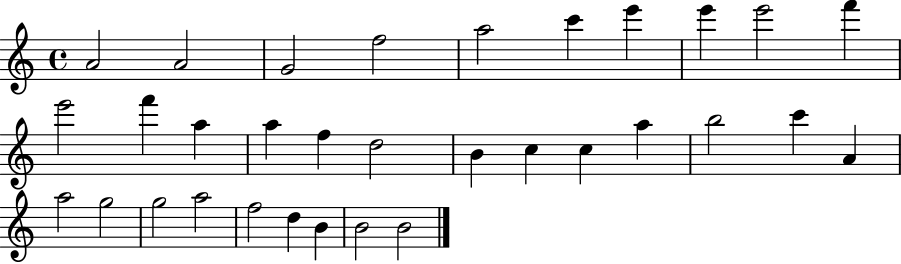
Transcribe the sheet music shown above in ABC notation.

X:1
T:
M:C
L:1/8
K:C
A4 A4 | G4 f4 | a4 c'2 e'2 | e'2 e'4 f'2 |
e'4 f'2 a2 | a2 f2 d4 | B2 c2 c2 a2 | b4 c'2 A2 |
a4 g4 | g4 a4 | f4 d2 B2 | B4 B4 |]